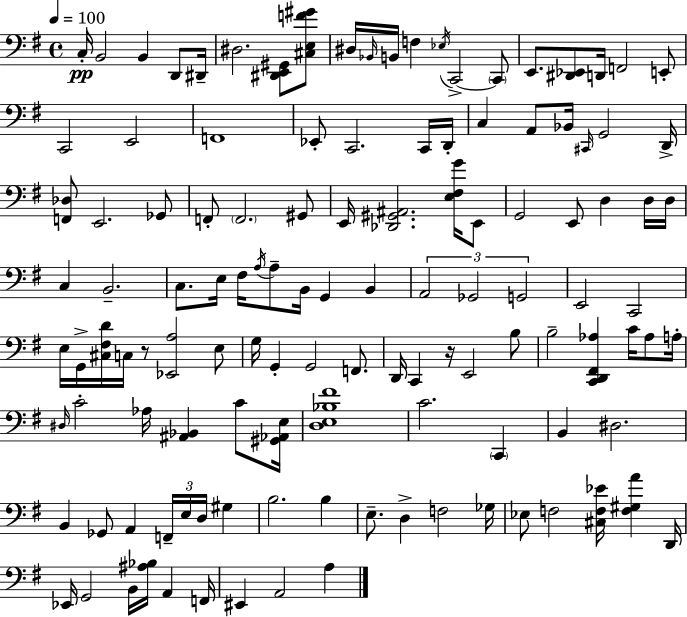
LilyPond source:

{
  \clef bass
  \time 4/4
  \defaultTimeSignature
  \key e \minor
  \tempo 4 = 100
  c16-.\pp b,2 b,4 d,8 dis,16-- | dis2. <dis, e, gis,>8 <cis e f' gis'>8 | dis16 \grace { bes,16 } b,16 f4 \acciaccatura { ees16 } c,2->~ \parenthesize c,8 | e,8. <dis, ees,>8 d,16 f,2 e,8-. | \break c,2 e,2 | f,1 | ees,8-. c,2. c,16 d,16-. | c4 a,8 bes,16 \grace { cis,16 } g,2 d,16-> | \break <f, des>8 e,2. ges,8 | f,8-. \parenthesize f,2. gis,8 | e,16 <des, gis, ais,>2. <e fis g'>16 e,8 | g,2 e,8 d4 d16 d16 | \break c4 b,2.-- | c8. e16 fis16 \acciaccatura { a16 } a8-- b,16 g,4 b,4 | \tuplet 3/2 { a,2 ges,2 g,2 } | e,2 c,2 | \break e16 g,16-> <cis fis d'>16 c16 r8 <ees, a>2 e8 | g16 g,4-. g,2 f,8. | d,16 c,4 r16 e,2 b8 | b2-- <c, d, fis, aes>4 c'16 aes8 a16-. | \break \grace { dis16 } c'2-. aes16 <ais, bes,>4 c'8 <gis, aes, e>16 | <d e bes fis'>1 | c'2. \parenthesize c,4 | b,4 dis2. | \break b,4 ges,8 a,4 \tuplet 3/2 { f,16-- e16 d16 } gis4 | b2. b4 | e8.-- d4-> f2 ges16 | ees8 f2 <cis f ees'>16 <f gis a'>4 d,16 | \break ees,16 g,2 b,16 <ais bes>16 a,4 f,16 | eis,4 a,2 a4 | \bar "|."
}